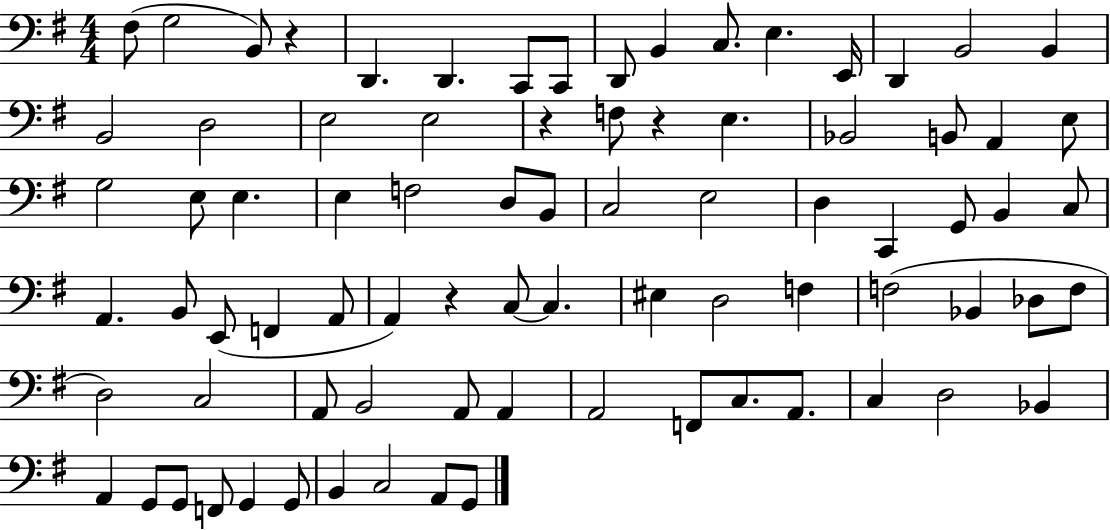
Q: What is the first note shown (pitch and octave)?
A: F#3